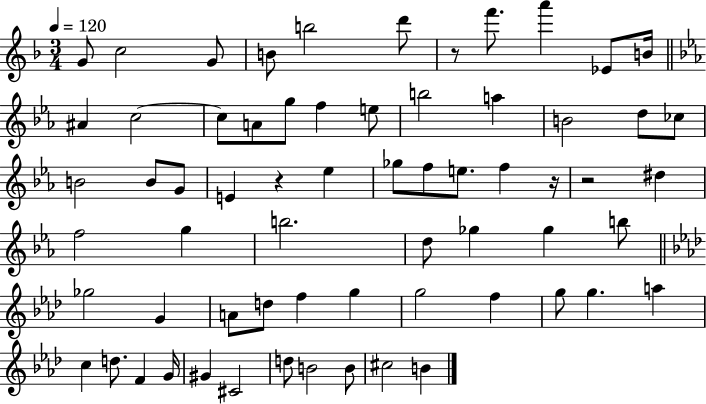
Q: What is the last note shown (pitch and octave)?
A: B4